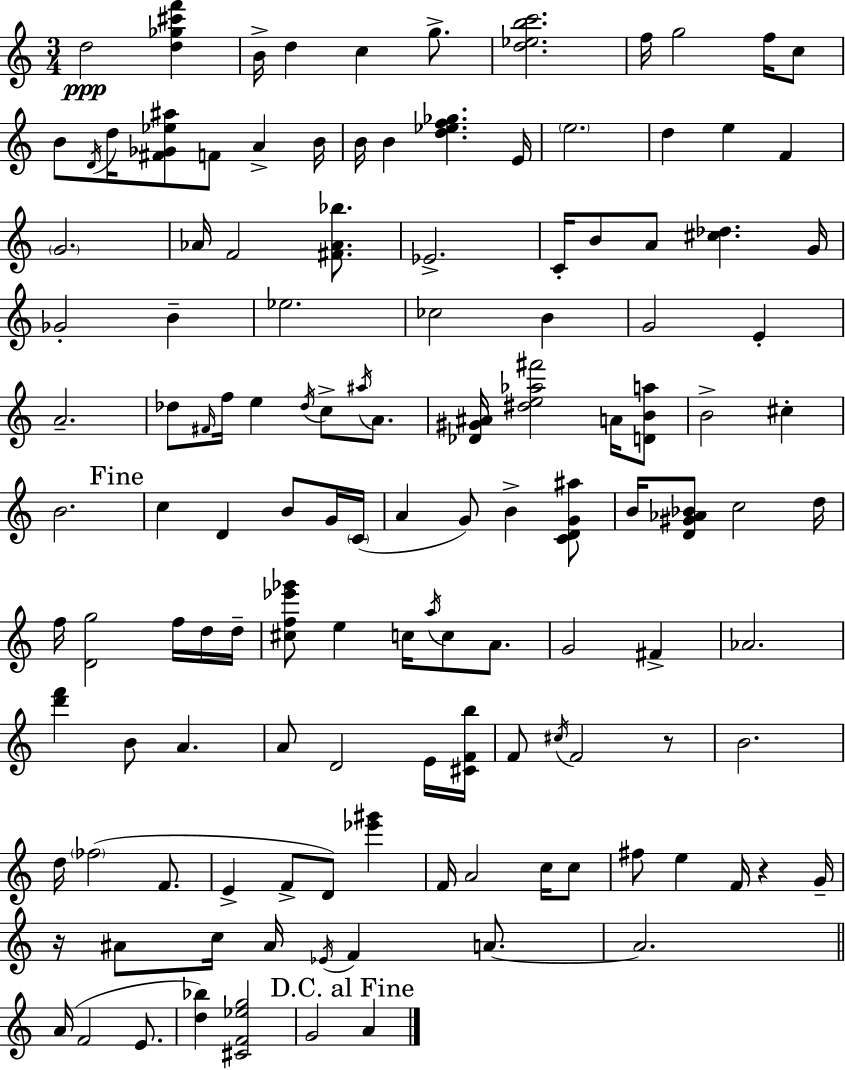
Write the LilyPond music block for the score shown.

{
  \clef treble
  \numericTimeSignature
  \time 3/4
  \key c \major
  d''2\ppp <d'' ges'' cis''' f'''>4 | b'16-> d''4 c''4 g''8.-> | <d'' ees'' b'' c'''>2. | f''16 g''2 f''16 c''8 | \break b'8 \acciaccatura { d'16 } d''16 <fis' ges' ees'' ais''>8 f'8 a'4-> b'16 | b'16 b'4 <d'' ees'' f'' ges''>4. e'16 | \parenthesize e''2. | d''4 e''4 f'4 | \break \parenthesize g'2. | aes'16 f'2 <fis' aes' bes''>8. | ees'2.-> | c'16-. b'8 a'8 <cis'' des''>4. g'16 | \break ges'2-. b'4-- | ees''2. | ces''2 b'4 | g'2 e'4-. | \break a'2.-- | des''8 \grace { fis'16 } f''16 e''4 \acciaccatura { des''16 } c''8-> \acciaccatura { ais''16 } a'8. | <des' gis' ais'>16 <dis'' e'' aes'' fis'''>2 a'16 <d' b' a''>8 | b'2-> cis''4-. | \break b'2. | \once \override Score.RehearsalMark.break-visibility = #begin-of-line-invisible \once \override Score.RehearsalMark.self-alignment-X = #RIGHT \mark "Fine" c''4 d'4 b'8 g'16 \parenthesize c'16( | a'4 g'8) b'4-> <c' d' g' ais''>8 | b'16 <d' gis' aes' bes'>8 c''2 d''16 | \break f''16 <d' g''>2 f''16 d''16 d''16-- | <cis'' f'' ees''' ges'''>8 e''4 c''16 \acciaccatura { a''16 } c''8 a'8. | g'2 fis'4-> | aes'2. | \break <d''' f'''>4 b'8 a'4. | a'8 d'2 e'16 <cis' f' b''>16 | f'8 \acciaccatura { cis''16 } f'2 r8 | b'2. | \break d''16 \parenthesize fes''2( f'8. | e'4-> f'8-> d'8) <ees''' gis'''>4 | f'16 a'2 c''16 c''8 | fis''8 e''4 f'16 r4 g'16-- | \break r16 ais'8 c''16 ais'16 \acciaccatura { ees'16 } f'4 a'8.~ | a'2. | \bar "||" \break \key c \major a'16( f'2 e'8. | <d'' bes''>4) <cis' f' ees'' g''>2 | g'2 a'4 | \once \override Score.RehearsalMark.break-visibility = #begin-of-line-invisible \once \override Score.RehearsalMark.self-alignment-X = #RIGHT \mark "D.C. al Fine" \bar "|."
}